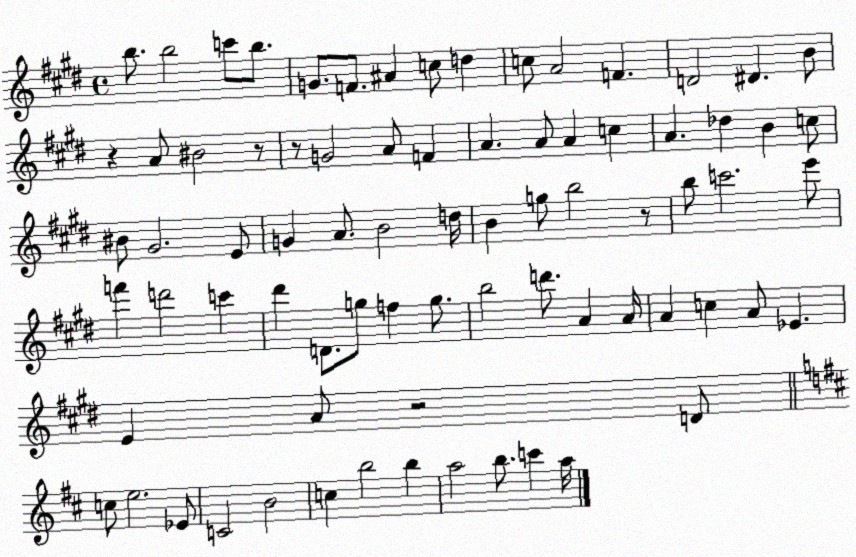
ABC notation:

X:1
T:
M:C
L:1/8
K:E
b3/2 b4 =c' b3/2 | =G3/2 =F3/2 ^A2 =c =d2 | =c A4 =F3 | =D4 ^D3 B |
z2 A ^B4 z | z =G4 A =F2 | A3 A A2 =c2 | A3 _d2 B2 =c |
^B G6 E | =G2 A3/2 B4 =d/2 | B2 =g b4 z | b =c'6 e' |
=f'2 =d'4 =c'2 | d'2 =D3/2 =g =f2 =g3/2 | b4 =d'3/2 A2 A/2 | A2 =c2 A _E3 |
E2 A z4 =D ||
K:Bm
=c e6 _E | =C4 B4 | =c2 b4 b2 | a4 b3/2 =c'2 a/2 |]